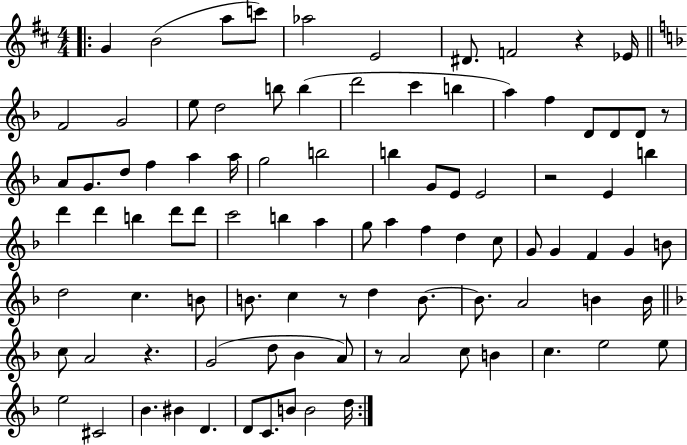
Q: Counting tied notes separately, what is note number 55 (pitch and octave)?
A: B4